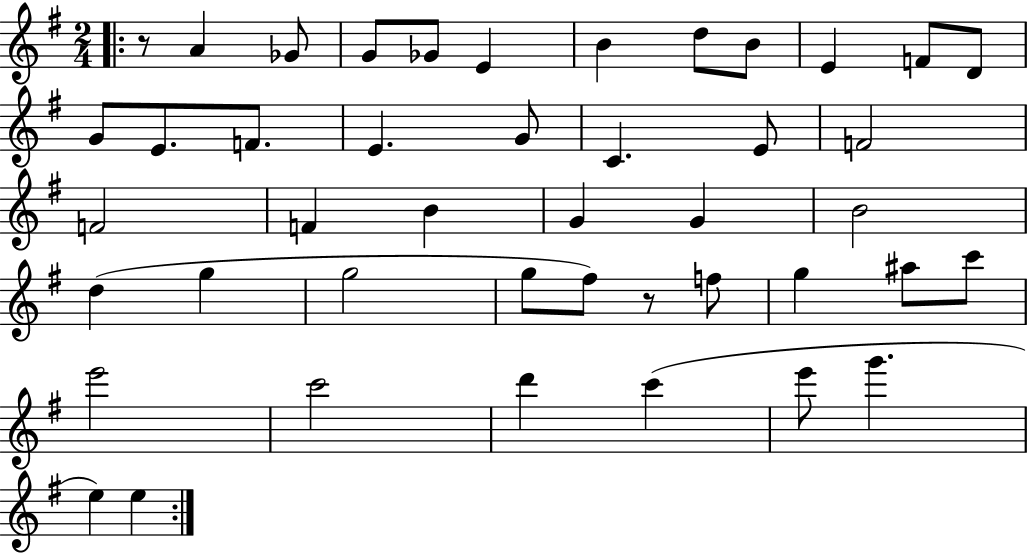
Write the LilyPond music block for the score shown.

{
  \clef treble
  \numericTimeSignature
  \time 2/4
  \key g \major
  \repeat volta 2 { \bar ".|:" r8 a'4 ges'8 | g'8 ges'8 e'4 | b'4 d''8 b'8 | e'4 f'8 d'8 | \break g'8 e'8. f'8. | e'4. g'8 | c'4. e'8 | f'2 | \break f'2 | f'4 b'4 | g'4 g'4 | b'2 | \break d''4( g''4 | g''2 | g''8 fis''8) r8 f''8 | g''4 ais''8 c'''8 | \break e'''2 | c'''2 | d'''4 c'''4( | e'''8 g'''4. | \break e''4) e''4 | }
}